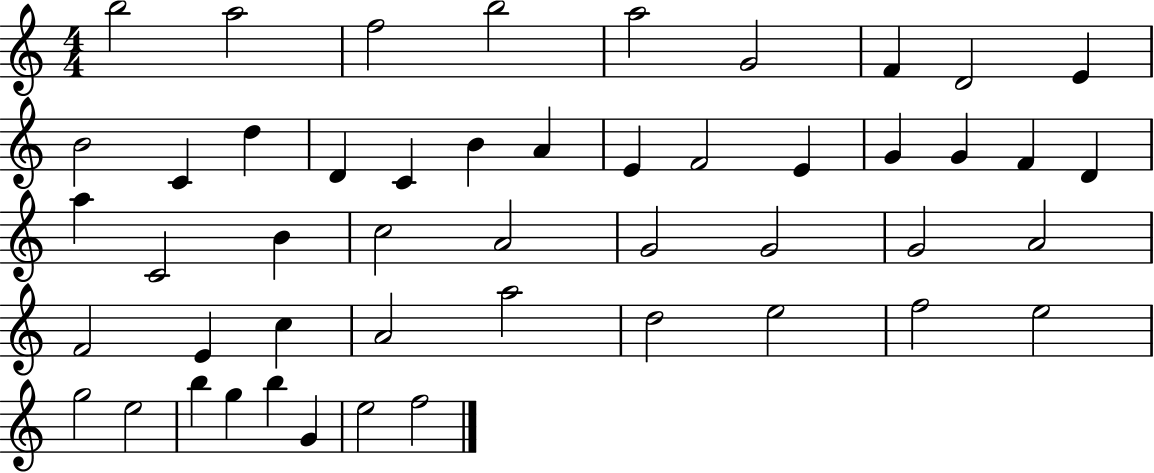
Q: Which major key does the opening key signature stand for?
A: C major